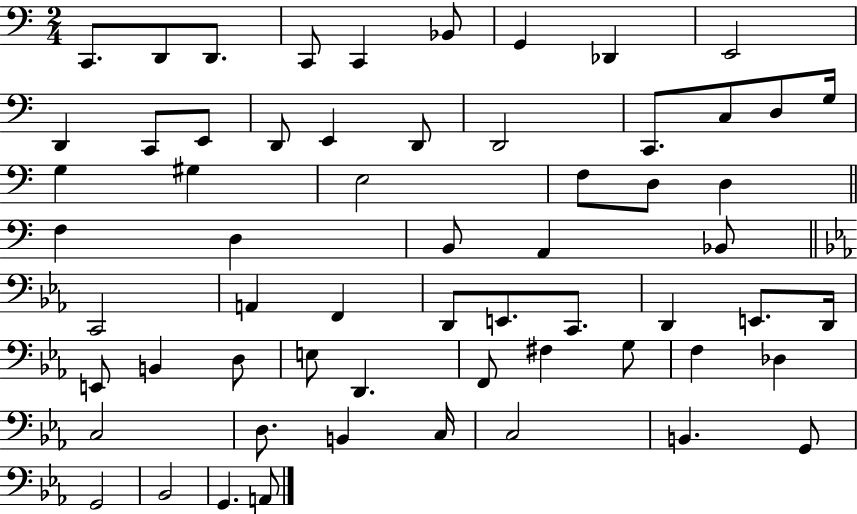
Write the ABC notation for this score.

X:1
T:
M:2/4
L:1/8
K:C clef=bass
C,,3/2 D,, D,,3/2 | C,, C,,2 _B,, | G,,2 _D,,2 | E,,4 |
D,,2 C,, E,, | D,, E,,2 D,, | D,,4 | C,,3/2 C, D, G,/2 |
G,2 ^G,2 | E,4 | F, D, D,2 ||
K:C clef=bass
F,2 D,2 | B,, A,,2 _B,, ||
K:Eb clef=bass
C,,4 | =A,,2 F,,2 | D,, =E,,3/2 C,,3/2 | D,,2 =E,,3/2 D,,/2 |
=E,, =B,,2 D, | =E, D,,3 | F,, ^F,2 G, | F,2 _D,2 |
C,4 | D,3/2 =B,,2 C,/2 | C,4 | =B,,3 G,, |
G,,4 | B,,4 | G,,3 =A,, |]